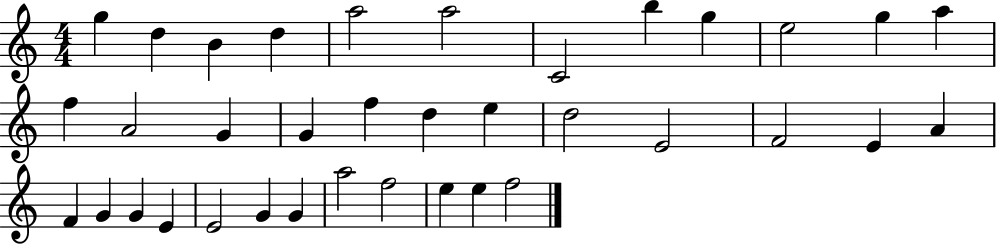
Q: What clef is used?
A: treble